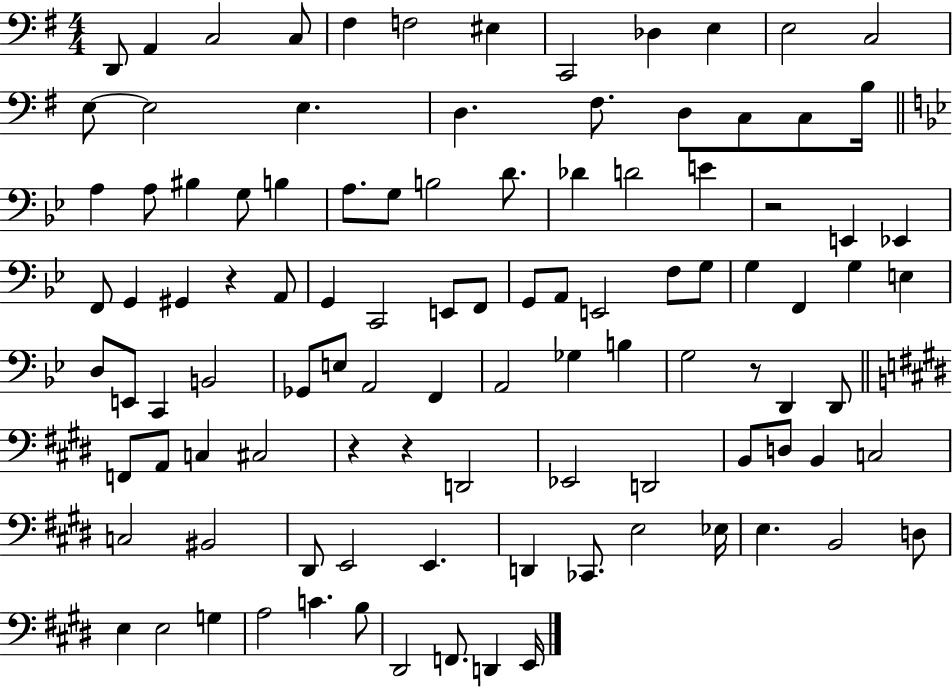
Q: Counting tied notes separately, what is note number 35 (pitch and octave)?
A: Eb2